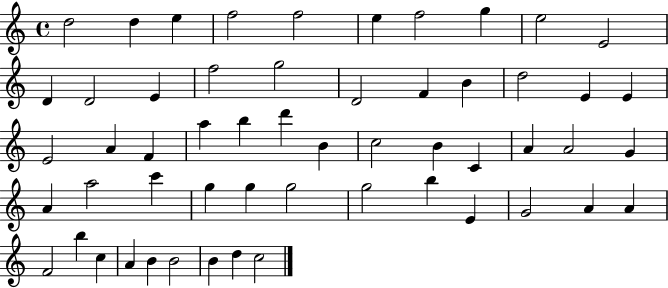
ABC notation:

X:1
T:
M:C
L:1/8
K:C
d4 d2 e2 | f4 f4 | e2 f4 g2 | e4 E4 |
D2 D4 E2 | f4 g4 | D4 F2 B2 | d4 E2 E2 |
E4 A2 F2 | a2 b2 d'2 B2 | c4 B2 C2 | A2 A4 G2 |
A2 a4 c'2 | g2 g2 g4 | g4 b2 E2 | G4 A2 A2 |
F4 b2 c2 | A2 B2 B4 | B2 d2 c4 |]